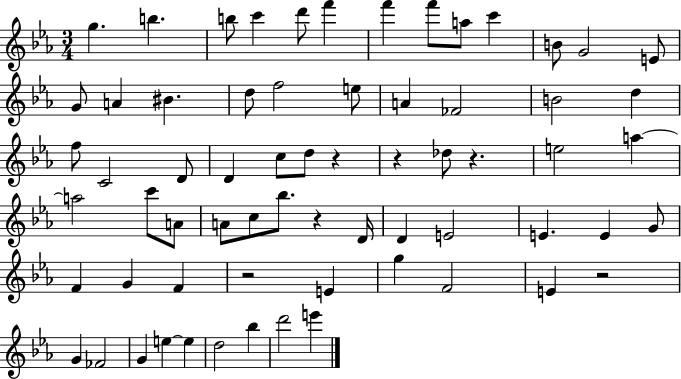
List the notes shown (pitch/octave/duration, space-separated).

G5/q. B5/q. B5/e C6/q D6/e F6/q F6/q F6/e A5/e C6/q B4/e G4/h E4/e G4/e A4/q B#4/q. D5/e F5/h E5/e A4/q Fb4/h B4/h D5/q F5/e C4/h D4/e D4/q C5/e D5/e R/q R/q Db5/e R/q. E5/h A5/q A5/h C6/e A4/e A4/e C5/e Bb5/e. R/q D4/s D4/q E4/h E4/q. E4/q G4/e F4/q G4/q F4/q R/h E4/q G5/q F4/h E4/q R/h G4/q Fb4/h G4/q E5/q E5/q D5/h Bb5/q D6/h E6/q